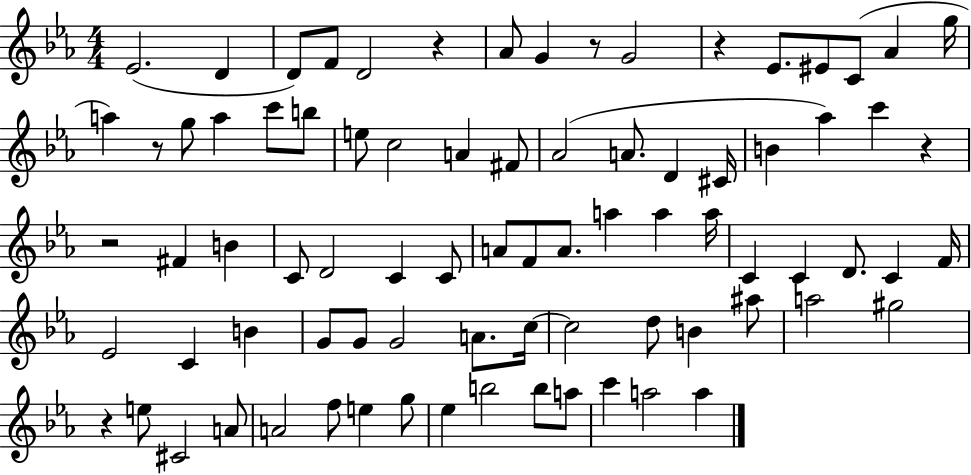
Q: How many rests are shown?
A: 7